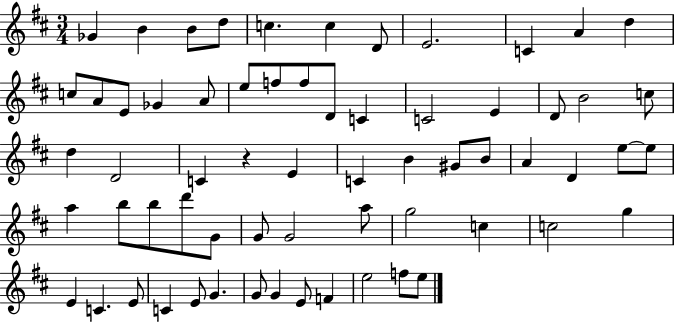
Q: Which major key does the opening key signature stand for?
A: D major